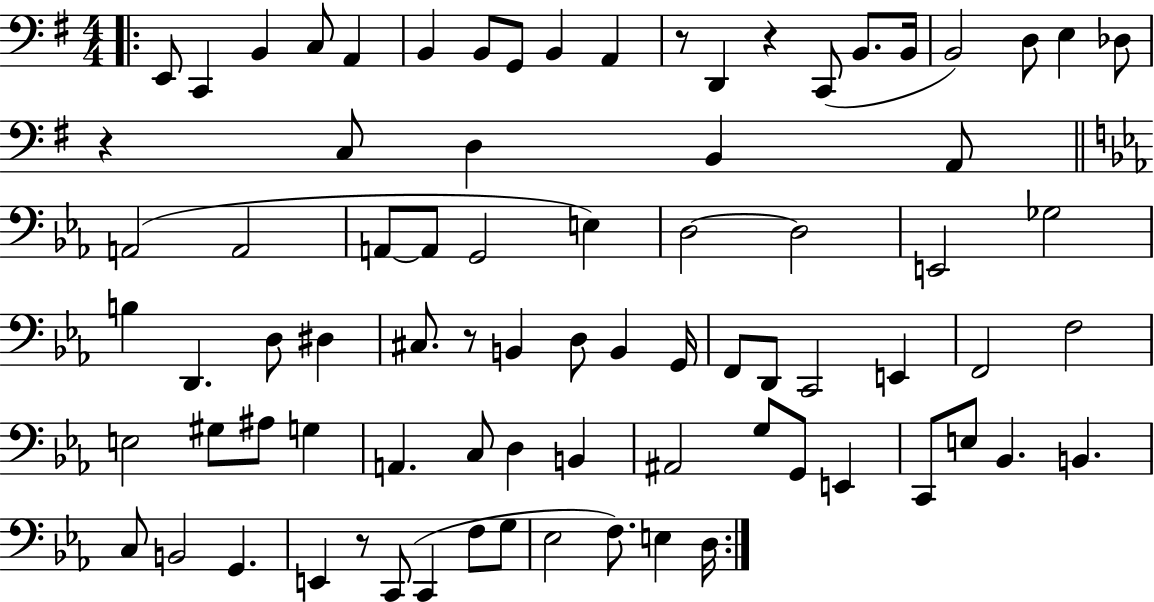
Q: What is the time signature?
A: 4/4